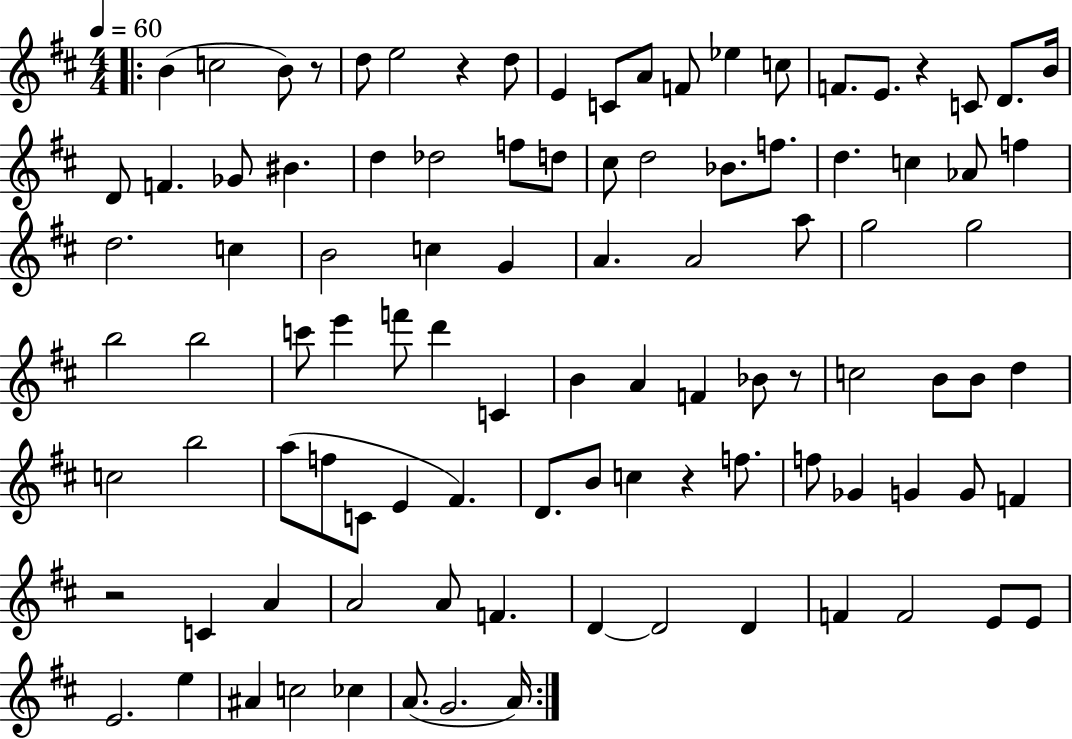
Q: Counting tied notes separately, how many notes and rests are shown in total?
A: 100